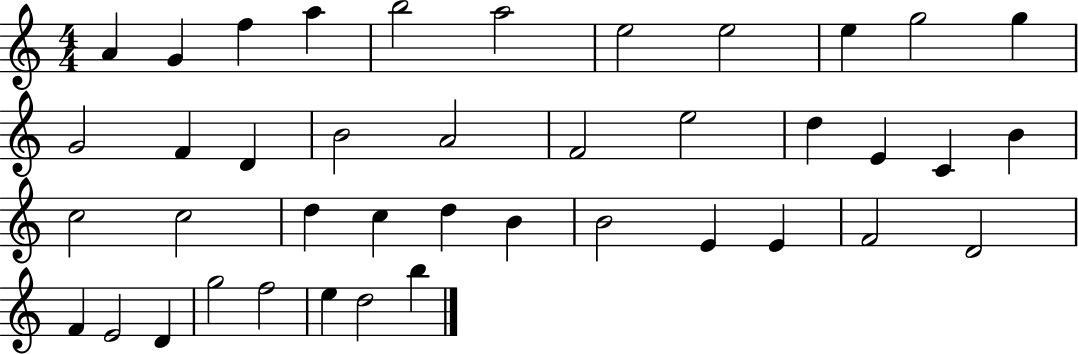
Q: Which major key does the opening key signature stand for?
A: C major